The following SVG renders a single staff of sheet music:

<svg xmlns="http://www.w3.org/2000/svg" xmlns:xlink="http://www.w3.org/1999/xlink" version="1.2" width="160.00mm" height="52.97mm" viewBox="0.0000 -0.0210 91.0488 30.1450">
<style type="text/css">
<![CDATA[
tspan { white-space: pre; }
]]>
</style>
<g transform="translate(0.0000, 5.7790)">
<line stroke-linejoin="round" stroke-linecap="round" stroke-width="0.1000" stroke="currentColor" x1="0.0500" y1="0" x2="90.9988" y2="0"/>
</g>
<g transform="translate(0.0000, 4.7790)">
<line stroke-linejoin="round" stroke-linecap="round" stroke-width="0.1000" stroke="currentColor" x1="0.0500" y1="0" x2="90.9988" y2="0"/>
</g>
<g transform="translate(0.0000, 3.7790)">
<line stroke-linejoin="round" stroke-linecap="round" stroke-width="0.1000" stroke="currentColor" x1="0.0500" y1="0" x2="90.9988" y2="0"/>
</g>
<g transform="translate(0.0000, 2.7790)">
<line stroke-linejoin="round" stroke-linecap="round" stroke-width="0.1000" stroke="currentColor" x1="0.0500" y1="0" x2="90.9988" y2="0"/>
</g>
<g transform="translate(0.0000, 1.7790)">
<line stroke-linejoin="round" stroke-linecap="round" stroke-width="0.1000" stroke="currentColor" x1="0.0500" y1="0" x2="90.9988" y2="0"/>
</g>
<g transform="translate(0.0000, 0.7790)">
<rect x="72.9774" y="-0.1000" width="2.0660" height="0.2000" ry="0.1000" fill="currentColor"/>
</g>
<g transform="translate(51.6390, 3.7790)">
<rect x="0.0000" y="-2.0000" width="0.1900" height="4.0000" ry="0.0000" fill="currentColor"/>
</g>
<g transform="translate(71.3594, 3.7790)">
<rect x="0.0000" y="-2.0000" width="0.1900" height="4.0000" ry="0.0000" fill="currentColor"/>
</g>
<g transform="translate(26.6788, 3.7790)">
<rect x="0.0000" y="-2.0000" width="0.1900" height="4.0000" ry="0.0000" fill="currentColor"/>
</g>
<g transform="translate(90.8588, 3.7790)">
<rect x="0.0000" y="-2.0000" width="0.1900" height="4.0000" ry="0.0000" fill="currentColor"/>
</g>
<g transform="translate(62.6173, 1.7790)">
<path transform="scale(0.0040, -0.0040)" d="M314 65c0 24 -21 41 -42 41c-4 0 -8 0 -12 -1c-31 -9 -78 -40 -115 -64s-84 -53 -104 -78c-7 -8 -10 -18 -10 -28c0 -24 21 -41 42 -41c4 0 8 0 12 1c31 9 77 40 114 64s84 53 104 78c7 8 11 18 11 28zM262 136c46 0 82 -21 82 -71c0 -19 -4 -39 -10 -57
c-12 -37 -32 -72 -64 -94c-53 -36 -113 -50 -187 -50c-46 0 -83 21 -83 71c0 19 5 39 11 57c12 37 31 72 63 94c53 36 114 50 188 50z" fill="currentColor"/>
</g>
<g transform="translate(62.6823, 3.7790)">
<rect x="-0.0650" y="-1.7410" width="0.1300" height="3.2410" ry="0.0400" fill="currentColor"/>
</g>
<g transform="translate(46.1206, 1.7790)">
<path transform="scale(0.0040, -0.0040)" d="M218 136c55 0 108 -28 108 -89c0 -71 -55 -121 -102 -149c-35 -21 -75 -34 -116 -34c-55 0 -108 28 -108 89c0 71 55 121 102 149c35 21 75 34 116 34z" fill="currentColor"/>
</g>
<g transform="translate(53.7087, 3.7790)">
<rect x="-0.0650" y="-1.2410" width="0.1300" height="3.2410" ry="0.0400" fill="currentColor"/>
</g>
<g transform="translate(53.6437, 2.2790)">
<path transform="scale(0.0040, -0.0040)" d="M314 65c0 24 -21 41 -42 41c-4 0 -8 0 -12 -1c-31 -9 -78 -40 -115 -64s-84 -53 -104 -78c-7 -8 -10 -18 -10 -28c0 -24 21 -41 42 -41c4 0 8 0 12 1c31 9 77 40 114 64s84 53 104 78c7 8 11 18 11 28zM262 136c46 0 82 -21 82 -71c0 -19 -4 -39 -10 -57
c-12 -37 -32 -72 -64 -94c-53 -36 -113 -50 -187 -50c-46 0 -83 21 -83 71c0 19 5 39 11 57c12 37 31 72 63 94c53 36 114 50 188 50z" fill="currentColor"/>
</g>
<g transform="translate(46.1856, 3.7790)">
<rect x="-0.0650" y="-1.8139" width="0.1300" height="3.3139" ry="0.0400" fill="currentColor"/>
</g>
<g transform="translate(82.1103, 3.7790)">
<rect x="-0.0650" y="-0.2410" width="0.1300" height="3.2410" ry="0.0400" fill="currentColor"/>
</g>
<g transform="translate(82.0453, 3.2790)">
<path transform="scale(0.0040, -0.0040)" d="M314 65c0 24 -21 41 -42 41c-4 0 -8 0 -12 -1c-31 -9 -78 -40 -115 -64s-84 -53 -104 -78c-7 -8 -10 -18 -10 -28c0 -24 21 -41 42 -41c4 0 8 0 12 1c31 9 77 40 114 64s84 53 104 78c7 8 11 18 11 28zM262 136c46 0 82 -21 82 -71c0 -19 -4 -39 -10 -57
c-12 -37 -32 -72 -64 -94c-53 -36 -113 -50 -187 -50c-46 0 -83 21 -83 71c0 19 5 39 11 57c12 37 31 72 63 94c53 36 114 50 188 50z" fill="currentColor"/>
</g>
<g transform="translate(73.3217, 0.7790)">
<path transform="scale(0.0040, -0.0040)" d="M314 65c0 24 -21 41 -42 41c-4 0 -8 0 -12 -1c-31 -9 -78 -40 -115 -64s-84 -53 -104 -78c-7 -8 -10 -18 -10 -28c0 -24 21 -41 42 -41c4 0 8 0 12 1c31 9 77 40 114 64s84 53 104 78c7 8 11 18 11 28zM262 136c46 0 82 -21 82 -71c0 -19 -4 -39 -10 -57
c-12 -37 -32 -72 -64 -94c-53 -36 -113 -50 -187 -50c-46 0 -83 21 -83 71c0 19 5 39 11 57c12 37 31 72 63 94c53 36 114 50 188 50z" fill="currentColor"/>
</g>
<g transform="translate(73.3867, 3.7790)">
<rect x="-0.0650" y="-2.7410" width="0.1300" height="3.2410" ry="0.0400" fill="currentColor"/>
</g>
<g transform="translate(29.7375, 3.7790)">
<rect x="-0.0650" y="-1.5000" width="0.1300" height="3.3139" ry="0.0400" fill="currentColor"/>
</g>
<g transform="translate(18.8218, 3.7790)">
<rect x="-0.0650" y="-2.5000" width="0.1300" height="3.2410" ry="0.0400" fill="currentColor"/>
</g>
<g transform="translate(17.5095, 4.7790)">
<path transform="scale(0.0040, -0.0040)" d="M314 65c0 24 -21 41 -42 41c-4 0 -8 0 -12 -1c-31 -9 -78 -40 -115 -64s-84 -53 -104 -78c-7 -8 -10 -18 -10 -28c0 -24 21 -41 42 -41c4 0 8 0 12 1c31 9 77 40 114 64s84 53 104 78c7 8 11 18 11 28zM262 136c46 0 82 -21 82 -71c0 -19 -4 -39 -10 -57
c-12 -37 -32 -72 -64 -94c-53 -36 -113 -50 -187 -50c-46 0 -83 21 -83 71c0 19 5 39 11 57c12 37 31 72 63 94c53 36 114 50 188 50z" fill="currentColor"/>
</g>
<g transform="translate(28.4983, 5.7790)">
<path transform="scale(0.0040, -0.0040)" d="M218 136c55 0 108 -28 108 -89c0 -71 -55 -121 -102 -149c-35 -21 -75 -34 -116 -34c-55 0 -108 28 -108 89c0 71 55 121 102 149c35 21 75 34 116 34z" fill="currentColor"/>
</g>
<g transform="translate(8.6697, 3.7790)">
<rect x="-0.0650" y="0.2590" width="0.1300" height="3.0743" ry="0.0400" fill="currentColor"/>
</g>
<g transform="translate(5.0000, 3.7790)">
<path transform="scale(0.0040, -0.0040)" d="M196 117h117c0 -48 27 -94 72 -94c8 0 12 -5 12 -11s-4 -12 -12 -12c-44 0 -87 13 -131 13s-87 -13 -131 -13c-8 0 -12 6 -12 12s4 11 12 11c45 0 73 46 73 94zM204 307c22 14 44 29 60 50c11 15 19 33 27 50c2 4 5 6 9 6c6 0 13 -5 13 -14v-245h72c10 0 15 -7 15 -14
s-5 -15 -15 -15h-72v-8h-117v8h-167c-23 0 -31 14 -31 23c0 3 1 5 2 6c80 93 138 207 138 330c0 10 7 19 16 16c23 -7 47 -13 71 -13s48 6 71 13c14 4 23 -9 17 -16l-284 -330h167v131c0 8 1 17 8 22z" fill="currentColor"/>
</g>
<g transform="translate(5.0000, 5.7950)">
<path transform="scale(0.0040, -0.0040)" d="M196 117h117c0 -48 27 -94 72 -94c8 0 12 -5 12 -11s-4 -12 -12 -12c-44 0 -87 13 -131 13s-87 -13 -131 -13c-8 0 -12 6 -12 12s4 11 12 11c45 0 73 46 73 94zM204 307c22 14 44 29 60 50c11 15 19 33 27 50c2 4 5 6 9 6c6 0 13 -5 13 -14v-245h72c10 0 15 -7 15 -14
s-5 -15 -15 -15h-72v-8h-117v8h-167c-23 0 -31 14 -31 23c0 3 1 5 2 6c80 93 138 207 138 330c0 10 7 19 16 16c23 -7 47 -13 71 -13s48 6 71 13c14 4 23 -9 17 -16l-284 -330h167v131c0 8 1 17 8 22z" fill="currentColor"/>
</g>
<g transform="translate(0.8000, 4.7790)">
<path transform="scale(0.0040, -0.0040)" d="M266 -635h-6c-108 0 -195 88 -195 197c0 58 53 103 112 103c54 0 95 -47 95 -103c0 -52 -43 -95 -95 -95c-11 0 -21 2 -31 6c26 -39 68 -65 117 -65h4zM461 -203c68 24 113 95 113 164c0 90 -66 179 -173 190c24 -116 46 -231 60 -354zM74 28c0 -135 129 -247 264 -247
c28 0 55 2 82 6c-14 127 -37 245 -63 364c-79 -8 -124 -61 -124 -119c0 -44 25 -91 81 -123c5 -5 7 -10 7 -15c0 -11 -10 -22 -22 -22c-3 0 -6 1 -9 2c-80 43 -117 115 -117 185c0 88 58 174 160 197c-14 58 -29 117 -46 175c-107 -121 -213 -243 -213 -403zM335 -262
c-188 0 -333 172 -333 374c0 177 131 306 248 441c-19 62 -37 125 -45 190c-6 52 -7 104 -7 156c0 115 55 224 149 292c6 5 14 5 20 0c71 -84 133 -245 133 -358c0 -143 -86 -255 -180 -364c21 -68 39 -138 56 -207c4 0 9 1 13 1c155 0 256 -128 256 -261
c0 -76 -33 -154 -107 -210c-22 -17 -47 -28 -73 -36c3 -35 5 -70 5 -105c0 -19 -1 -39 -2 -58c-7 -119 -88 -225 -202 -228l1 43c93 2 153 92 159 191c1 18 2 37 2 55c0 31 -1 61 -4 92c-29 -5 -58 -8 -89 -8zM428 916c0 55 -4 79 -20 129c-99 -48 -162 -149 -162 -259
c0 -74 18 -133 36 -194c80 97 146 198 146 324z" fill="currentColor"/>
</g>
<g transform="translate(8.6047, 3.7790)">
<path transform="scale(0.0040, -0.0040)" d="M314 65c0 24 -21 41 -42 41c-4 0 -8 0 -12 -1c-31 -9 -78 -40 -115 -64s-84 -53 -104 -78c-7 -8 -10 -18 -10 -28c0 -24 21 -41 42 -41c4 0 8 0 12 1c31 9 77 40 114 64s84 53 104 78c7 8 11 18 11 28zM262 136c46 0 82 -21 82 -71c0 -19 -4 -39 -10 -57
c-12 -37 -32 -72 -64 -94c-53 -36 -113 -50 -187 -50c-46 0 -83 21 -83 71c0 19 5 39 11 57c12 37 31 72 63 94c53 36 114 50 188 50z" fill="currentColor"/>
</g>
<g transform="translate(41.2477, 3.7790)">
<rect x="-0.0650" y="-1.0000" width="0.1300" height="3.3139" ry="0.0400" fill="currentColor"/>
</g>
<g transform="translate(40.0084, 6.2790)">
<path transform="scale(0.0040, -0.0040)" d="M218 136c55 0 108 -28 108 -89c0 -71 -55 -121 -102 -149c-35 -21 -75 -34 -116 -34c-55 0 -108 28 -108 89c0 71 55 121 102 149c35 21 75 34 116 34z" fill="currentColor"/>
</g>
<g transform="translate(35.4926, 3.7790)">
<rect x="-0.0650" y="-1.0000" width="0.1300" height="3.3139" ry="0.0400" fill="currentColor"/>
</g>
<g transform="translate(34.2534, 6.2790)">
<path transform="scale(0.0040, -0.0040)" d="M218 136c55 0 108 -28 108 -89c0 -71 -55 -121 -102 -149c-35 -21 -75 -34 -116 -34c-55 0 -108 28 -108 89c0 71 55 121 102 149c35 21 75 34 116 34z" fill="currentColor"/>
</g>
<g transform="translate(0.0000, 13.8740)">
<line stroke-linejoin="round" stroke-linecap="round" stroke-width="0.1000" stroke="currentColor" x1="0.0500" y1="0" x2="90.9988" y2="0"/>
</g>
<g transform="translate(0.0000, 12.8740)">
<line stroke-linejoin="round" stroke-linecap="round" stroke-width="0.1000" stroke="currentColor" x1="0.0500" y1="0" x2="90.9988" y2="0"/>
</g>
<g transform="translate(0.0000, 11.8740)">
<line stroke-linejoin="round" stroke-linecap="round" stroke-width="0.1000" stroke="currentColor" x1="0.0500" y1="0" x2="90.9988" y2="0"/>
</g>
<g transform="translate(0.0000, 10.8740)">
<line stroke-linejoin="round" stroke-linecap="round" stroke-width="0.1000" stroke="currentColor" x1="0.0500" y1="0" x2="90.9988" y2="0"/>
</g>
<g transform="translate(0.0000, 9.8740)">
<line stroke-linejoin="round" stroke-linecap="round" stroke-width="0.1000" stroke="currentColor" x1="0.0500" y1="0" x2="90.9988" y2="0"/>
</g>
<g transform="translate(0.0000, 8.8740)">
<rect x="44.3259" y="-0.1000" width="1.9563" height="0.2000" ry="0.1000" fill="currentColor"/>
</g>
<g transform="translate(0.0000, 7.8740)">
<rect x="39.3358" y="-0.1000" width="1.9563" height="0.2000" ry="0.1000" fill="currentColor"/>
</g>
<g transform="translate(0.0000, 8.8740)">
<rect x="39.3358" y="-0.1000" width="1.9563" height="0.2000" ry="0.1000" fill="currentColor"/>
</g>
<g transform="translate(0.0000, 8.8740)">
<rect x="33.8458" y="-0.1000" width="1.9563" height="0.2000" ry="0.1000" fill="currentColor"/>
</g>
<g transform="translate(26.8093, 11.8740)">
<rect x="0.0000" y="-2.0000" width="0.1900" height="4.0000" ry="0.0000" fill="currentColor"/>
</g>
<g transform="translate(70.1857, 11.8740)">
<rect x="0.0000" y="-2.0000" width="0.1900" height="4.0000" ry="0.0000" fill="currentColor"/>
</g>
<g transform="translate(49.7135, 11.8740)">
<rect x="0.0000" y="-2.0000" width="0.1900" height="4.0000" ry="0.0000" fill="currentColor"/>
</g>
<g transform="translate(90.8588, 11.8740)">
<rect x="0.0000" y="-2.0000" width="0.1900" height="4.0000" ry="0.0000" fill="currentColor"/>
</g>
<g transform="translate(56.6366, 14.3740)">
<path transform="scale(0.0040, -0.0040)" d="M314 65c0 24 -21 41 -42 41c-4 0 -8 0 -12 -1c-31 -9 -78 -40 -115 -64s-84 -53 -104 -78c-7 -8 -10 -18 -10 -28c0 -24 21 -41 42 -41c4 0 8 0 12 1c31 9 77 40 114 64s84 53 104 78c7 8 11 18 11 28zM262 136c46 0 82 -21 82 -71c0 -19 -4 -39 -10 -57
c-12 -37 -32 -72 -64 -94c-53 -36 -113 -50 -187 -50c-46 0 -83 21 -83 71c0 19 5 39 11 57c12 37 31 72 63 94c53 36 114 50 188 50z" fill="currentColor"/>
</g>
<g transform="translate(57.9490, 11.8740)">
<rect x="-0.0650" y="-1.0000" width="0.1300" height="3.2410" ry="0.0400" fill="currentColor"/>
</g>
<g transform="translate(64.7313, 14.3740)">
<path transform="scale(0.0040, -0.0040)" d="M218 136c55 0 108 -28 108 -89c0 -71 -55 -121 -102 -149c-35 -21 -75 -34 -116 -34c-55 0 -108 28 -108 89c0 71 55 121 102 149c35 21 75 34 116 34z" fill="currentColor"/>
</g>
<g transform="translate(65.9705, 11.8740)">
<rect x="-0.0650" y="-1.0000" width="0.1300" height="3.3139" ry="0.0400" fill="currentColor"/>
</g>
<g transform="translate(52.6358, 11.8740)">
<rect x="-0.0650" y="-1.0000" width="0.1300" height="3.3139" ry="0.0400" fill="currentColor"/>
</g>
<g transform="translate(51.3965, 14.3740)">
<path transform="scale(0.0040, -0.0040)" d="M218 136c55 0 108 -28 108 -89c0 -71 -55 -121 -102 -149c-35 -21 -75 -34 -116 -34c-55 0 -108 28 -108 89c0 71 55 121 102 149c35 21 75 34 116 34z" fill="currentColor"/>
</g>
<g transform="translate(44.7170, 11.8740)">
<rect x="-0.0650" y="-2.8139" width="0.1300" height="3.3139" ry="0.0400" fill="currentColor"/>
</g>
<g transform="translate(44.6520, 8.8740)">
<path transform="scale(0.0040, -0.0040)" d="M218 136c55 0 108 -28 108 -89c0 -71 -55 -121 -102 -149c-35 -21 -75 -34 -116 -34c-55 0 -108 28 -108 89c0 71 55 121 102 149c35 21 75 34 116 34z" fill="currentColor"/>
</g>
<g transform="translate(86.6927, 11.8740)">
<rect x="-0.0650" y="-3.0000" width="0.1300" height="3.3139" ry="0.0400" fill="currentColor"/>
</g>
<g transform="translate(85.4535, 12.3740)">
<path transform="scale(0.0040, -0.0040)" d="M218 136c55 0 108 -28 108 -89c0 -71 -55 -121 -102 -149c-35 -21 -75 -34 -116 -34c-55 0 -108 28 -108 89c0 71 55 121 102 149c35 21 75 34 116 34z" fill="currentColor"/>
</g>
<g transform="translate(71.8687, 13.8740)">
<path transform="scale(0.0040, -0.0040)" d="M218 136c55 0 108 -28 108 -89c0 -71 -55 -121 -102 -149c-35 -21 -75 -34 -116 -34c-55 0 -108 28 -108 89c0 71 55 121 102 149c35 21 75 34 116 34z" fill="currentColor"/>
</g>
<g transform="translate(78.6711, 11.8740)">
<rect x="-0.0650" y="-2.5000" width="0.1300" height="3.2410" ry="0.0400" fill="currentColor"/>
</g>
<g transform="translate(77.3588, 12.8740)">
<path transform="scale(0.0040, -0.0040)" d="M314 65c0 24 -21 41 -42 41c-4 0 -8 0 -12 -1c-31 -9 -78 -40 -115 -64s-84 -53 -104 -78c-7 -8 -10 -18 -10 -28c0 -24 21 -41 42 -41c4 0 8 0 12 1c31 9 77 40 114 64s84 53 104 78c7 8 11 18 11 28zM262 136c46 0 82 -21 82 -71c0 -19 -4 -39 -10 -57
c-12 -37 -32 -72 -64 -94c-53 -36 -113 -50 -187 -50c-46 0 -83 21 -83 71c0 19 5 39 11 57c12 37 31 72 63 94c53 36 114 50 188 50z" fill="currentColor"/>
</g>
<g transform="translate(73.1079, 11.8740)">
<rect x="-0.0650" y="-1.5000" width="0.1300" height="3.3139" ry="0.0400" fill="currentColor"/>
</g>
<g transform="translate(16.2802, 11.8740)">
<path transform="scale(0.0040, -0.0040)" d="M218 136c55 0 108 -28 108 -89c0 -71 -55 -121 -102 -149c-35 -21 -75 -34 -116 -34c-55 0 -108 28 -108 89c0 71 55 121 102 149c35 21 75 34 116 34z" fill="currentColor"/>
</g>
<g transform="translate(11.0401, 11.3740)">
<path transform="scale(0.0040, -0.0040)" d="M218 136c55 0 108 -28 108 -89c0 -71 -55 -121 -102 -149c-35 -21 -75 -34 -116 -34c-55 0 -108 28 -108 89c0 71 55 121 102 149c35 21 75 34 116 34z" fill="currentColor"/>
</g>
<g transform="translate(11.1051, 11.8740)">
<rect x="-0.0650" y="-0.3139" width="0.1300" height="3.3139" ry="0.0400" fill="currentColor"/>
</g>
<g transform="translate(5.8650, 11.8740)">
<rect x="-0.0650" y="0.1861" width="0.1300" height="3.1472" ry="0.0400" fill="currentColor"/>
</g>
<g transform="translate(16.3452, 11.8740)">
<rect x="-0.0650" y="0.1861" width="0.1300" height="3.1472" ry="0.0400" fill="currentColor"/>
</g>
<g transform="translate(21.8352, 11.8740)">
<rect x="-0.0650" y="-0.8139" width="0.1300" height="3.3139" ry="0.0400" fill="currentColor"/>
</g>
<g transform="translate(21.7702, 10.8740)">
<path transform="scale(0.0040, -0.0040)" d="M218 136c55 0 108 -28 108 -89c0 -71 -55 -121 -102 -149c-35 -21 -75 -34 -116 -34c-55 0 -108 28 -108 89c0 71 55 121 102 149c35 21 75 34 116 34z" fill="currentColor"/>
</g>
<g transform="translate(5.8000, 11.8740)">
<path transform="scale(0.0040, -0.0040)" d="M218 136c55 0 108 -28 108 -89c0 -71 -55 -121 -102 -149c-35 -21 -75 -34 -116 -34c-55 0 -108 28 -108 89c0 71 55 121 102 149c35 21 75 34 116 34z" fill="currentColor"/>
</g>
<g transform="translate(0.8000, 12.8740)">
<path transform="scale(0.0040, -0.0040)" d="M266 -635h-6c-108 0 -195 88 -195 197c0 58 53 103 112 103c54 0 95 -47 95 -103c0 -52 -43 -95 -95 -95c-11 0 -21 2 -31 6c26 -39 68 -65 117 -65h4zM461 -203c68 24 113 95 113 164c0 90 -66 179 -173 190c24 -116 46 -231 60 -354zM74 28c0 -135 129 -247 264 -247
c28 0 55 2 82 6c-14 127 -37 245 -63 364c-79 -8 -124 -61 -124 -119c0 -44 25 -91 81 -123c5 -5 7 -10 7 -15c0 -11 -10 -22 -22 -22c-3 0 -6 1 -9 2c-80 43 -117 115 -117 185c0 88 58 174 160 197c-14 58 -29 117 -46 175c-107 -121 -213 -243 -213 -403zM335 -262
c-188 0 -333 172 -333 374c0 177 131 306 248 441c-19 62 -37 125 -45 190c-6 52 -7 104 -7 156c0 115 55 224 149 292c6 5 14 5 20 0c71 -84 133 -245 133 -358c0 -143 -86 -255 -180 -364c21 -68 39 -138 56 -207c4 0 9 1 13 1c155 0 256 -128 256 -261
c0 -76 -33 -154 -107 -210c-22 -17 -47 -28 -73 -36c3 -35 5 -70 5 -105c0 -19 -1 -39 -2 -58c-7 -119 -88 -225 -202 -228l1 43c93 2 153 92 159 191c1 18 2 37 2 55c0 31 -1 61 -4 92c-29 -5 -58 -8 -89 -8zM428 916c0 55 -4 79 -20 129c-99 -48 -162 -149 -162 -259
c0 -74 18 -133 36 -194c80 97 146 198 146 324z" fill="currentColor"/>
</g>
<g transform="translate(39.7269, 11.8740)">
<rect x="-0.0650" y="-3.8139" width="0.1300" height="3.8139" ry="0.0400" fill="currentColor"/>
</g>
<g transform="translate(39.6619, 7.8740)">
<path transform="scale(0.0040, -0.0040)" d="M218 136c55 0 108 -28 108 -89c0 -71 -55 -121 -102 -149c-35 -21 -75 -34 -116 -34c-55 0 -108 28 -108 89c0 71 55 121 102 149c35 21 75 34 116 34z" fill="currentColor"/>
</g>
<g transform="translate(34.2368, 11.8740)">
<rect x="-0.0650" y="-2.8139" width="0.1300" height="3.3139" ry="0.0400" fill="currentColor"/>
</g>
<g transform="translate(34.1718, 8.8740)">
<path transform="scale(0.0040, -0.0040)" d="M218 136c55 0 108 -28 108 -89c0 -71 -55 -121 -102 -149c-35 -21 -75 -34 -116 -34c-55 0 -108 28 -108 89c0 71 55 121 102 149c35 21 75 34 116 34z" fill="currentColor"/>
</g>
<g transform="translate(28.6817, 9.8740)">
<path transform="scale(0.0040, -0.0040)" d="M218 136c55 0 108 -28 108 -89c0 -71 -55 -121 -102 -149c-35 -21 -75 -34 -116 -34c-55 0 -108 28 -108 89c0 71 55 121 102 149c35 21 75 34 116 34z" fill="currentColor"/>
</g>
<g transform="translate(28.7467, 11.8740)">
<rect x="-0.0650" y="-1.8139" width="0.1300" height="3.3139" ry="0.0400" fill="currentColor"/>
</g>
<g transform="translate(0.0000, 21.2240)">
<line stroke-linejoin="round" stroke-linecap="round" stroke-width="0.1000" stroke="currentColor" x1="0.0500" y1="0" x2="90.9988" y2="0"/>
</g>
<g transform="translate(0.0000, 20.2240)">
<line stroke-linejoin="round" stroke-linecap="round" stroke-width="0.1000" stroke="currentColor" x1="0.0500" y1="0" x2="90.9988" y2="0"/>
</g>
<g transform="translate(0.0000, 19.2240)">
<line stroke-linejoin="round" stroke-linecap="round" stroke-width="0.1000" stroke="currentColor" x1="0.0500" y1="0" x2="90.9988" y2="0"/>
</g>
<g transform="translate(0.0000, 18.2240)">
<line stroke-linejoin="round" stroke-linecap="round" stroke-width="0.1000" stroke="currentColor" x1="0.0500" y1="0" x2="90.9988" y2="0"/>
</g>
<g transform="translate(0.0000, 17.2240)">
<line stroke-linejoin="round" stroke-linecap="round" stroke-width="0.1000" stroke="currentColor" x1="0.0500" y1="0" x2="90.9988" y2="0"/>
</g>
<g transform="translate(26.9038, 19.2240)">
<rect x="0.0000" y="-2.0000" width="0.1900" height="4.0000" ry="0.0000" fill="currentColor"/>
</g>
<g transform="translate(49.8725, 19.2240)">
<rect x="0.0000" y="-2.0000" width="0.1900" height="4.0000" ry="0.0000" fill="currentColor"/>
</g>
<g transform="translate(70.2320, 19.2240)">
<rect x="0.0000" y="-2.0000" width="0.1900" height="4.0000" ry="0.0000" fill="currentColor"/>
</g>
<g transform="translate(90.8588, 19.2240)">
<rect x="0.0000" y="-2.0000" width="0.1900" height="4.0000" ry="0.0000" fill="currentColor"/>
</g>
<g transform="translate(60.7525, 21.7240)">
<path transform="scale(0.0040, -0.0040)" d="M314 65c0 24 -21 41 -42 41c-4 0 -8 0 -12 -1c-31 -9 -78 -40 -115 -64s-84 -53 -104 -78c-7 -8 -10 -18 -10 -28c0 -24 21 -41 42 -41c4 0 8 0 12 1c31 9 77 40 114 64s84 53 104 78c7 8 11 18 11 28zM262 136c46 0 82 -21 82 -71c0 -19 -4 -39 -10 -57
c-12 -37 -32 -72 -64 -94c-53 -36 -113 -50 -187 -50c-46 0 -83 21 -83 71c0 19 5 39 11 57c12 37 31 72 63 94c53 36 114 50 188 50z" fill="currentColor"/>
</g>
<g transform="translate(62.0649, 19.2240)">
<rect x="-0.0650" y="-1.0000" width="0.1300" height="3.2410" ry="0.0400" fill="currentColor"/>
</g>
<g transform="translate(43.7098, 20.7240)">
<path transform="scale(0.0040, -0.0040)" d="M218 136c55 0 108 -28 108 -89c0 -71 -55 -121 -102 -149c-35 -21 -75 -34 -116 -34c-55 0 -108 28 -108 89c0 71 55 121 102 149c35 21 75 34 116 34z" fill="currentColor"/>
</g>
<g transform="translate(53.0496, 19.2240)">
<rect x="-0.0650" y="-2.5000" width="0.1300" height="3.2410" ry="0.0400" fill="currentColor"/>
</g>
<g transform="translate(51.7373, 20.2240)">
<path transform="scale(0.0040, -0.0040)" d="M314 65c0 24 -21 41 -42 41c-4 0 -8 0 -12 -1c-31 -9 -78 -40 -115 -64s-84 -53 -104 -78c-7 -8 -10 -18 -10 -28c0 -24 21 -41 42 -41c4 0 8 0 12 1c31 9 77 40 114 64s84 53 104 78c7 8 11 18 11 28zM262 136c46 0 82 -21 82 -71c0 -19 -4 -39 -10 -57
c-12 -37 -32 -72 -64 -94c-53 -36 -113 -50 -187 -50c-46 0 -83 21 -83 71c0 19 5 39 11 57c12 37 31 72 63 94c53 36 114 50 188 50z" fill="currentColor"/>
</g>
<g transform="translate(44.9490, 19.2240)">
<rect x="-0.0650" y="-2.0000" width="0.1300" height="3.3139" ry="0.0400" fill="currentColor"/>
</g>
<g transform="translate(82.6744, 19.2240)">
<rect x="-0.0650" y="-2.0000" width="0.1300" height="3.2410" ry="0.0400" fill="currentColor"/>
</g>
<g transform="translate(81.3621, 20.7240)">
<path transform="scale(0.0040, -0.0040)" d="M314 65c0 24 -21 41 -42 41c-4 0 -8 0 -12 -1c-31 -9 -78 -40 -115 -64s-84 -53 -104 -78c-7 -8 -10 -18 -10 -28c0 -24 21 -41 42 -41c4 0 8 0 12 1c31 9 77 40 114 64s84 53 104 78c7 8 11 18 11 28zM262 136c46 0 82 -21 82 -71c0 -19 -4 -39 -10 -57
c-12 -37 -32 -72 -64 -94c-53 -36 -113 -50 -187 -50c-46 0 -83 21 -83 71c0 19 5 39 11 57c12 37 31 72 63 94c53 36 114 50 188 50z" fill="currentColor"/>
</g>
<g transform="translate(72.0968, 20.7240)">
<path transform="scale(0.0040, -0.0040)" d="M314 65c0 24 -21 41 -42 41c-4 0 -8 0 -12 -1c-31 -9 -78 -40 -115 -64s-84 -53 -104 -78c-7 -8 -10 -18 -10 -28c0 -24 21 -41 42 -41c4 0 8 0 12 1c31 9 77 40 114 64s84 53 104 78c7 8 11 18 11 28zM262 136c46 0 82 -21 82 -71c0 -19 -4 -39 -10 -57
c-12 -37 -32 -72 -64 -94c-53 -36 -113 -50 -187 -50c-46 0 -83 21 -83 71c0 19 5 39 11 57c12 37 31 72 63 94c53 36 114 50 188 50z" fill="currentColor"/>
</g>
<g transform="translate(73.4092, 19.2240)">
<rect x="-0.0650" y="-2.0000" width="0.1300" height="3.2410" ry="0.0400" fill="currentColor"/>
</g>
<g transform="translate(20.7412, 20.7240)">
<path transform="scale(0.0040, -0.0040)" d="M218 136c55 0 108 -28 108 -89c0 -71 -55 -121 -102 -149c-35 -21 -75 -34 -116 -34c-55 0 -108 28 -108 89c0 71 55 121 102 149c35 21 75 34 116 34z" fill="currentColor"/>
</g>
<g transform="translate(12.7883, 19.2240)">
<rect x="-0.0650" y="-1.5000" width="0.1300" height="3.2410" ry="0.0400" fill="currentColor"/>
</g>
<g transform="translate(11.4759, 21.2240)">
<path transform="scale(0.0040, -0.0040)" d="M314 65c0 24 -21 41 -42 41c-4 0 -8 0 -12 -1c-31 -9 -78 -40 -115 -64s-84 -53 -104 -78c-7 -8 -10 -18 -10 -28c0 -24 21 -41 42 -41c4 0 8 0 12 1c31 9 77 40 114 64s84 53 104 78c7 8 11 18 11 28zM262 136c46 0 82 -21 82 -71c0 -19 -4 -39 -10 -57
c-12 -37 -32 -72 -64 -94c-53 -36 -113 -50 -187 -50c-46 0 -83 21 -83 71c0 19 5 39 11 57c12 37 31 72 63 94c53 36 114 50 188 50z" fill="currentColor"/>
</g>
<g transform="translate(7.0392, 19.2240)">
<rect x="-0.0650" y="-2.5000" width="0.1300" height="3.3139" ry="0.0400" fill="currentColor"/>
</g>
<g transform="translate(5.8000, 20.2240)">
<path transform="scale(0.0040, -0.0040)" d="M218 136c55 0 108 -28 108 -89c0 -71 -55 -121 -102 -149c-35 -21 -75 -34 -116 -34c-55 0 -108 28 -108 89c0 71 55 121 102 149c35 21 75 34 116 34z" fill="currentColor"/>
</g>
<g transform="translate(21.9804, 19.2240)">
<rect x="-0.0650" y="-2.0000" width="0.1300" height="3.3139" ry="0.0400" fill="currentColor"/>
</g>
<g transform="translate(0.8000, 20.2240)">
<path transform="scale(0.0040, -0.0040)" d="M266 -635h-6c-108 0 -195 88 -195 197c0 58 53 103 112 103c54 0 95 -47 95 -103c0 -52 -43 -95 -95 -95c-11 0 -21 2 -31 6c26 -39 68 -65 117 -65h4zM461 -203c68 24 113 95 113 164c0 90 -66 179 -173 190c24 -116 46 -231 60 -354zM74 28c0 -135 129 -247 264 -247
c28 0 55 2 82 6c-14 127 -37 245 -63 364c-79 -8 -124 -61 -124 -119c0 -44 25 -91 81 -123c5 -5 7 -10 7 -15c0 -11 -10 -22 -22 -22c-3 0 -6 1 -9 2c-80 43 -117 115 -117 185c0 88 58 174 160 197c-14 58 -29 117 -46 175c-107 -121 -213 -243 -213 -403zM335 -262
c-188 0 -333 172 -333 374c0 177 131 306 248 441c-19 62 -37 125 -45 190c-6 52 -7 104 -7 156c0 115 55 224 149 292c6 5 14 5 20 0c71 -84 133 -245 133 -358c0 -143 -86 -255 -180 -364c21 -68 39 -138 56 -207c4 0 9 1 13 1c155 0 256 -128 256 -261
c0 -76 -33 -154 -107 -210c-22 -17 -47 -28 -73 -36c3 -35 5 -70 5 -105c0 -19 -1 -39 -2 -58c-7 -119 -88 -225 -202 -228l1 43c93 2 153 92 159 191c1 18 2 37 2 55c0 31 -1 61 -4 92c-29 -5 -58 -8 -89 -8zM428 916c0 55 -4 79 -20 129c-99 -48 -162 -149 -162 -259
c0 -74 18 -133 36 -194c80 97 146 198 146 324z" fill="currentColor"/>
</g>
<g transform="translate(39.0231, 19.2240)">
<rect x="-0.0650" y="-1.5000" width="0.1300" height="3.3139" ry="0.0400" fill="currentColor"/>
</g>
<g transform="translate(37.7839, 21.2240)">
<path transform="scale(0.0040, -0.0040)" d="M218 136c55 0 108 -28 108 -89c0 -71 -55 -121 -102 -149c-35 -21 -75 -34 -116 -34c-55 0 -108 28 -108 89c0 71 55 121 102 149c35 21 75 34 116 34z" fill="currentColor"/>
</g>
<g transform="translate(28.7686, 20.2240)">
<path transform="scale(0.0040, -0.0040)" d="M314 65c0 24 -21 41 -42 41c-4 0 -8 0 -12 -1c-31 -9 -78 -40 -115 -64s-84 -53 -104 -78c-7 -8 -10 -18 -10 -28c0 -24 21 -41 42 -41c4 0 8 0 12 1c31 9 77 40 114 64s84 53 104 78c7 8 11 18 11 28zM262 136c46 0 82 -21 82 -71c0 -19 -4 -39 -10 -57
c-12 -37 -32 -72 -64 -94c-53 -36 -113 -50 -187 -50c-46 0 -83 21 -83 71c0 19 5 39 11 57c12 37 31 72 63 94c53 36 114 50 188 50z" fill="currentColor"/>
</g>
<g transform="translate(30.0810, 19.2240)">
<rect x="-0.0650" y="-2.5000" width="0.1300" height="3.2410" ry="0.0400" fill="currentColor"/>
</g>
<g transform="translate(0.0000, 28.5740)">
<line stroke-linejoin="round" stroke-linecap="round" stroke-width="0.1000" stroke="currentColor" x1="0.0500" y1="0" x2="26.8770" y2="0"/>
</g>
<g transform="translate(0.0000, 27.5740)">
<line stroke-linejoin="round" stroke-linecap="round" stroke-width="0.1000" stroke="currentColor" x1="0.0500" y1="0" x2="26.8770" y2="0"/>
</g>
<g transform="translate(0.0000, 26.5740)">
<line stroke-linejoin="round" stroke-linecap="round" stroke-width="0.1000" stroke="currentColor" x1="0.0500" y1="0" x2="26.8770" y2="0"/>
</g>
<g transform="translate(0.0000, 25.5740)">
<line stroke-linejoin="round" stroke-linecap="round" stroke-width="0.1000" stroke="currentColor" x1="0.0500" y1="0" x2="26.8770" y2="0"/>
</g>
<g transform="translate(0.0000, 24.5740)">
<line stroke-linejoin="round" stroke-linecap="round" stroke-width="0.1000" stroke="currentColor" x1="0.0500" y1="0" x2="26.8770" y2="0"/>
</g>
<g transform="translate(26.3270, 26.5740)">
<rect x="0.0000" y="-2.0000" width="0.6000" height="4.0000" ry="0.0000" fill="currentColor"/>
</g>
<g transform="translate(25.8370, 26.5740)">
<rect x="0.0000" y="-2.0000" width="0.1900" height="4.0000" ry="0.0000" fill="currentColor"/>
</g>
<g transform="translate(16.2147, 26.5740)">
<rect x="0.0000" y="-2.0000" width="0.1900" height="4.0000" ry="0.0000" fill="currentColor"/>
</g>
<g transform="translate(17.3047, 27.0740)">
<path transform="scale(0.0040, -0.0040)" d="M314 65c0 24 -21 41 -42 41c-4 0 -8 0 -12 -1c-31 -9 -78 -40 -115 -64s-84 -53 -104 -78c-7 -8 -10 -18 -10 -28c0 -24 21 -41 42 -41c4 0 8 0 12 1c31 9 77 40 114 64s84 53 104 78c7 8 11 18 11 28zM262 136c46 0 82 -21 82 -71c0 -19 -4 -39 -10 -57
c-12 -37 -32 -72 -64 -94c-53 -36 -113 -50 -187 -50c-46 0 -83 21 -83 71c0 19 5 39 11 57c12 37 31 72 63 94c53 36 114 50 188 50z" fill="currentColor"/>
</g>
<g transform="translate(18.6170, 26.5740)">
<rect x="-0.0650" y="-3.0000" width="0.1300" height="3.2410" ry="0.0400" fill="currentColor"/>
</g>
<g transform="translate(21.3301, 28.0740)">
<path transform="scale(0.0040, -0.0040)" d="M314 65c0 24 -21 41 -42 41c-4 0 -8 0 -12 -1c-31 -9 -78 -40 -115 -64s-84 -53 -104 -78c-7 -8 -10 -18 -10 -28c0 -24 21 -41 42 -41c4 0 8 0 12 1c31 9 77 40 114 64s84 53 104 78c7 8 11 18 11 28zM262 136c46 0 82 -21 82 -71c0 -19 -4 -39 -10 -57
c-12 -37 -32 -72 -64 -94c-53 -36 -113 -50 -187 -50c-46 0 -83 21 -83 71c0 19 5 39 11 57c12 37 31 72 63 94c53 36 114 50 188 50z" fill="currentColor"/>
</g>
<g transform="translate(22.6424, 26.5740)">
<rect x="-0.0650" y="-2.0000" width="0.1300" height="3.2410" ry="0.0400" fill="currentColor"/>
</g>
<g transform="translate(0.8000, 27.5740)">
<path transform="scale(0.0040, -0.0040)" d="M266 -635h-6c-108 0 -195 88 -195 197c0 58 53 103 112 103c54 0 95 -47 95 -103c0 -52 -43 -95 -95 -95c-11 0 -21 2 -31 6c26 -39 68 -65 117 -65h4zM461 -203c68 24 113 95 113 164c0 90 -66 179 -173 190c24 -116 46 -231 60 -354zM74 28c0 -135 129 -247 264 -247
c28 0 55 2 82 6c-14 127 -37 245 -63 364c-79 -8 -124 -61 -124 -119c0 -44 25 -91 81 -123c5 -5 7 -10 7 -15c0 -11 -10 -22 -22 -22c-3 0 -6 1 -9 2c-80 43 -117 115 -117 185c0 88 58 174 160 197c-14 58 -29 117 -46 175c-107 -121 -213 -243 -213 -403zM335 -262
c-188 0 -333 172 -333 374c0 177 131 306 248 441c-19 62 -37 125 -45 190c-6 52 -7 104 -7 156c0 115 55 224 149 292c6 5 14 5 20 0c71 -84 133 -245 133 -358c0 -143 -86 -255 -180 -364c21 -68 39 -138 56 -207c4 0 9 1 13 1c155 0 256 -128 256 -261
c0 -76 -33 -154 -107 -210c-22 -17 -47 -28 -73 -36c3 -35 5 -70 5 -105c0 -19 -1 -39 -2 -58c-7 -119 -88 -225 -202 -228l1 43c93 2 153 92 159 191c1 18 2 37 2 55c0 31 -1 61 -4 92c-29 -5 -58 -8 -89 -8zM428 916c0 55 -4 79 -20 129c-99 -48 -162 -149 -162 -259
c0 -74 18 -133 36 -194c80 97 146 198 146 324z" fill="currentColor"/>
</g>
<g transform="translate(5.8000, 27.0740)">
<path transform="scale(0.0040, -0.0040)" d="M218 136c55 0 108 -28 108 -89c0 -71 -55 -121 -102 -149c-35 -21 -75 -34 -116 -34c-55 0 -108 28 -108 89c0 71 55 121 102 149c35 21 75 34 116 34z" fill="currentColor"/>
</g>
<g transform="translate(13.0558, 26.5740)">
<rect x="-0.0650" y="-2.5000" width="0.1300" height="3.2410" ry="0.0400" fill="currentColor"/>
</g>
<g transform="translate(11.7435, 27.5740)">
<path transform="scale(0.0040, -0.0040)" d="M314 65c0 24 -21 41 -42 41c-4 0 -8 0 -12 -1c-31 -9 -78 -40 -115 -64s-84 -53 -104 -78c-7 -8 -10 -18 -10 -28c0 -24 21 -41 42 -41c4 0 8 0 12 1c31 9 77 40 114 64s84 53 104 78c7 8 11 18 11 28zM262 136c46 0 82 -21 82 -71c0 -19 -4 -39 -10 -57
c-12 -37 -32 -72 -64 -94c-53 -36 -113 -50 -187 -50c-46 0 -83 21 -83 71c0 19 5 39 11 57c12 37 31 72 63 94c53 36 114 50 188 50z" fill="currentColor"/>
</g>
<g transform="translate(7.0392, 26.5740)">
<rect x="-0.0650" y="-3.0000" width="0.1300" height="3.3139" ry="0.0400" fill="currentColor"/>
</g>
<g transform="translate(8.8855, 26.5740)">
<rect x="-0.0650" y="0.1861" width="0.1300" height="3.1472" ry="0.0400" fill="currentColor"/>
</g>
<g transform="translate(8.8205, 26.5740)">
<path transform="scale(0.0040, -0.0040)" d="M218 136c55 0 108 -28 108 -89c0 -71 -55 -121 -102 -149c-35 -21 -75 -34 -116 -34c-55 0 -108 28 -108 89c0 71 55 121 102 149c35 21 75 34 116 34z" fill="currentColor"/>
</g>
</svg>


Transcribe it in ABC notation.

X:1
T:
M:4/4
L:1/8
K:C
B4 G4 | E2 D2 D2 f2 | e4 f4 | a4 c4 |
B2 c2 B2 d2 | f2 a2 c'2 a2 | D2 D4 D2 | E2 G4 A2 |
G2 E4 F2 | G4 E2 F2 | G4 D4 | F4 F4 |
A2 B2 G4 | A4 F4 |]